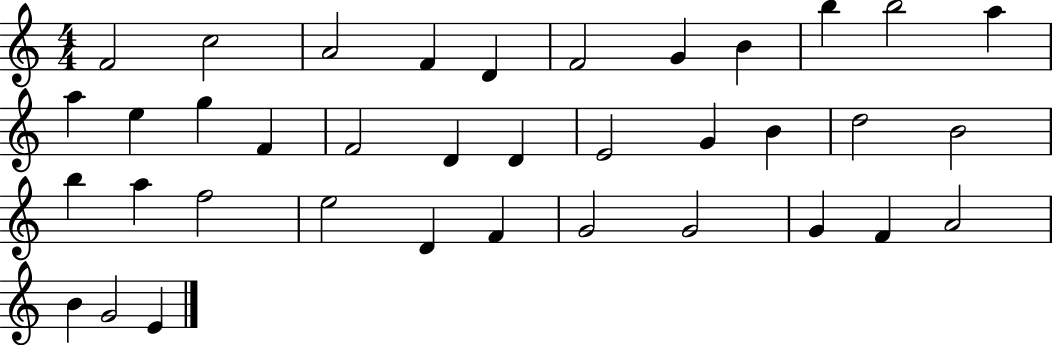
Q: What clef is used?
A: treble